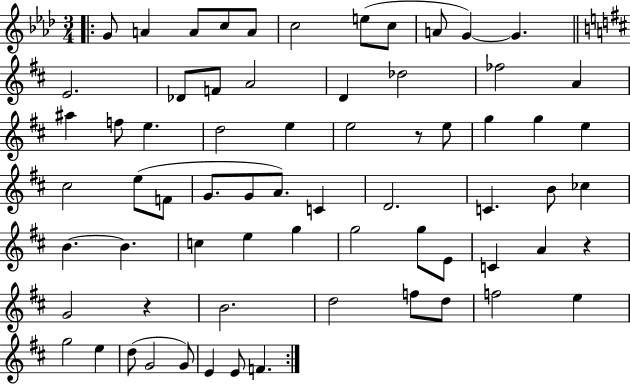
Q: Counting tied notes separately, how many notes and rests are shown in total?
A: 68